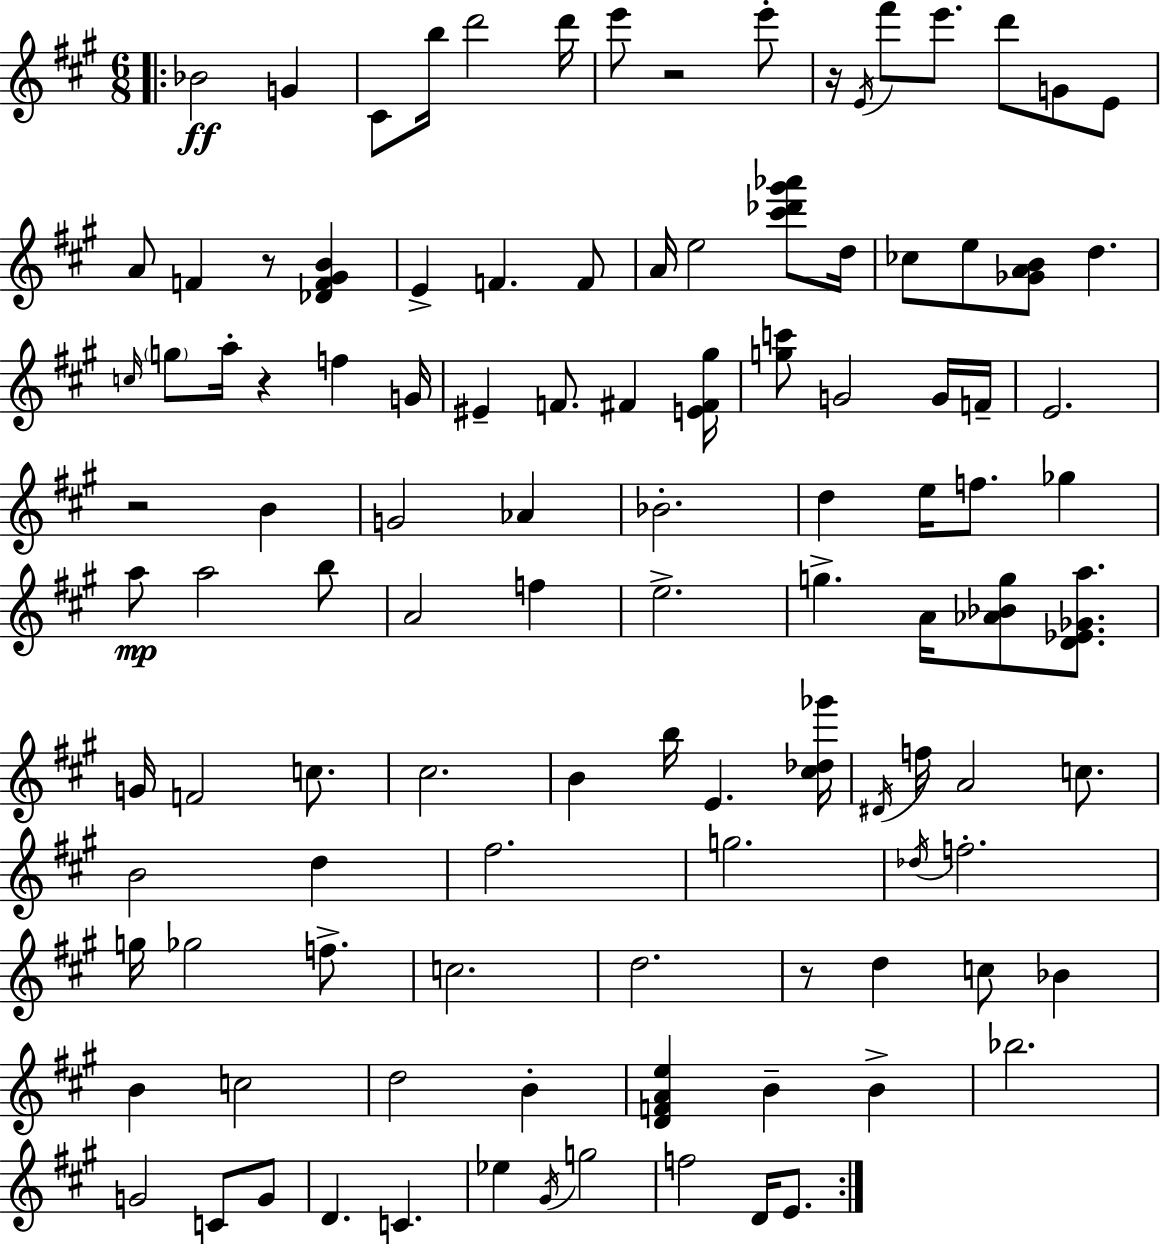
Bb4/h G4/q C#4/e B5/s D6/h D6/s E6/e R/h E6/e R/s {E4/s} F#6/e E6/e. D6/e G4/e E4/e A4/e F4/q R/e [Db4,F4,G#4,B4]/q E4/q F4/q. F4/e A4/s E5/h [C#6,Db6,G#6,Ab6]/e D5/s Cb5/e E5/e [Gb4,A4,B4]/e D5/q. {C5/s} G5/e A5/s R/q F5/q G4/s E#4/q F4/e. F#4/q [E4,F#4,G#5]/s [G5,C6]/e G4/h G4/s F4/s E4/h. R/h B4/q G4/h Ab4/q Bb4/h. D5/q E5/s F5/e. Gb5/q A5/e A5/h B5/e A4/h F5/q E5/h. G5/q. A4/s [Ab4,Bb4,G5]/e [D4,Eb4,Gb4,A5]/e. G4/s F4/h C5/e. C#5/h. B4/q B5/s E4/q. [C#5,Db5,Gb6]/s {D#4/s} F5/s A4/h C5/e. B4/h D5/q F#5/h. G5/h. {Db5/s} F5/h. G5/s Gb5/h F5/e. C5/h. D5/h. R/e D5/q C5/e Bb4/q B4/q C5/h D5/h B4/q [D4,F4,A4,E5]/q B4/q B4/q Bb5/h. G4/h C4/e G4/e D4/q. C4/q. Eb5/q {G#4/s} G5/h F5/h D4/s E4/e.